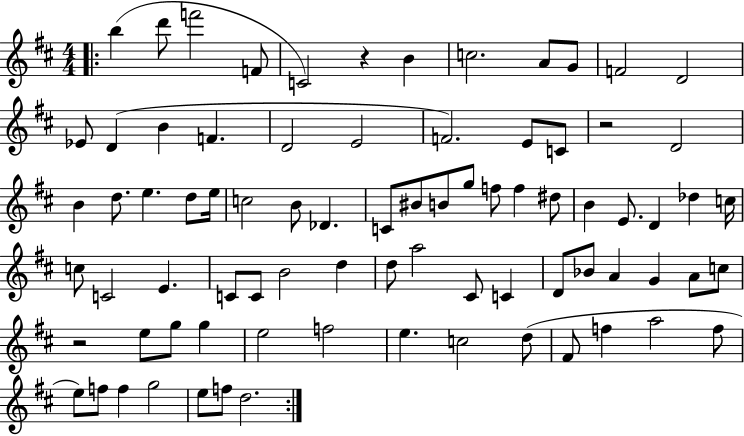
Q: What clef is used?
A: treble